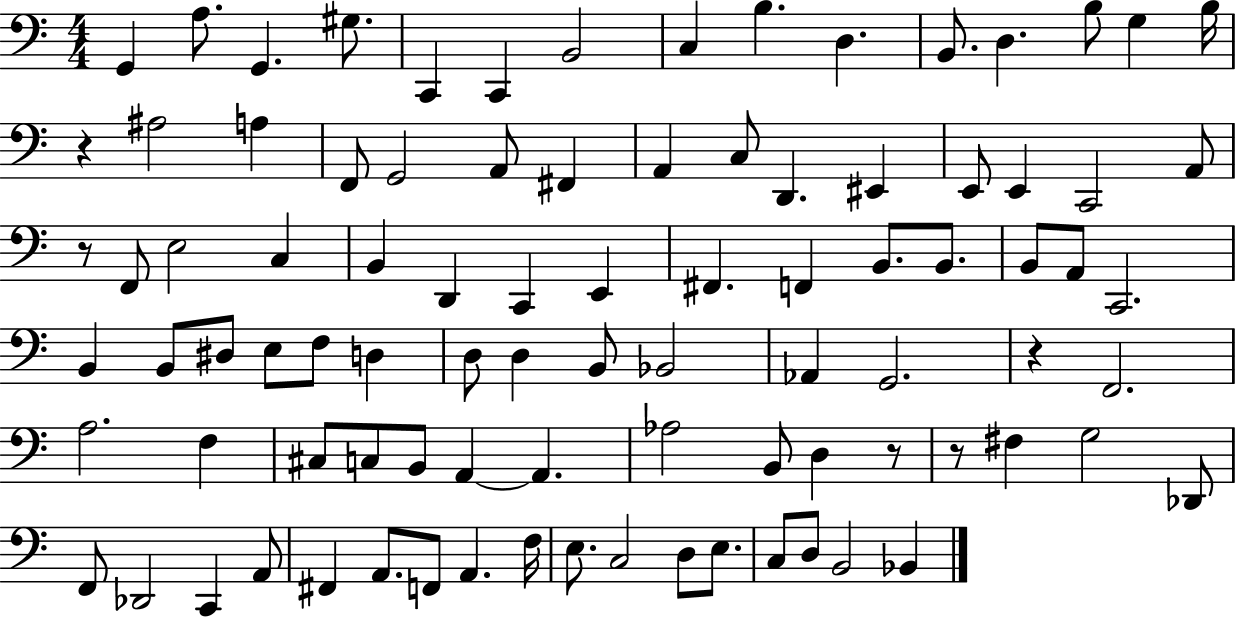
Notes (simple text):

G2/q A3/e. G2/q. G#3/e. C2/q C2/q B2/h C3/q B3/q. D3/q. B2/e. D3/q. B3/e G3/q B3/s R/q A#3/h A3/q F2/e G2/h A2/e F#2/q A2/q C3/e D2/q. E#2/q E2/e E2/q C2/h A2/e R/e F2/e E3/h C3/q B2/q D2/q C2/q E2/q F#2/q. F2/q B2/e. B2/e. B2/e A2/e C2/h. B2/q B2/e D#3/e E3/e F3/e D3/q D3/e D3/q B2/e Bb2/h Ab2/q G2/h. R/q F2/h. A3/h. F3/q C#3/e C3/e B2/e A2/q A2/q. Ab3/h B2/e D3/q R/e R/e F#3/q G3/h Db2/e F2/e Db2/h C2/q A2/e F#2/q A2/e. F2/e A2/q. F3/s E3/e. C3/h D3/e E3/e. C3/e D3/e B2/h Bb2/q